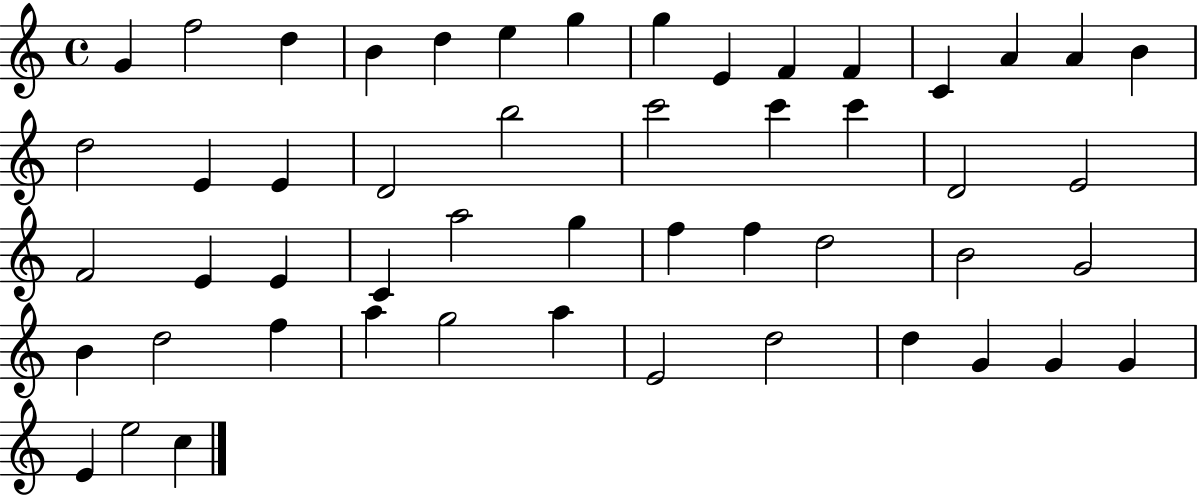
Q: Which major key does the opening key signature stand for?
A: C major